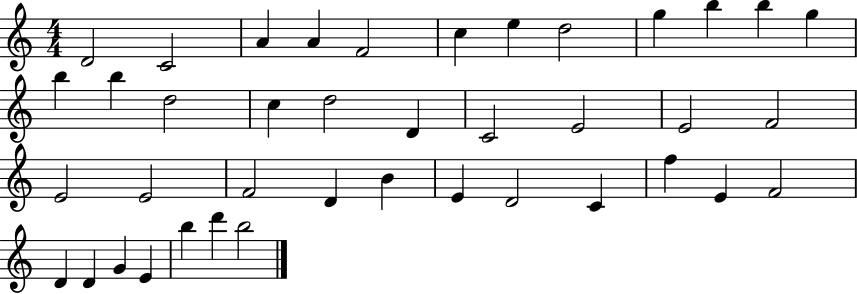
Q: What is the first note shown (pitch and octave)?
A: D4